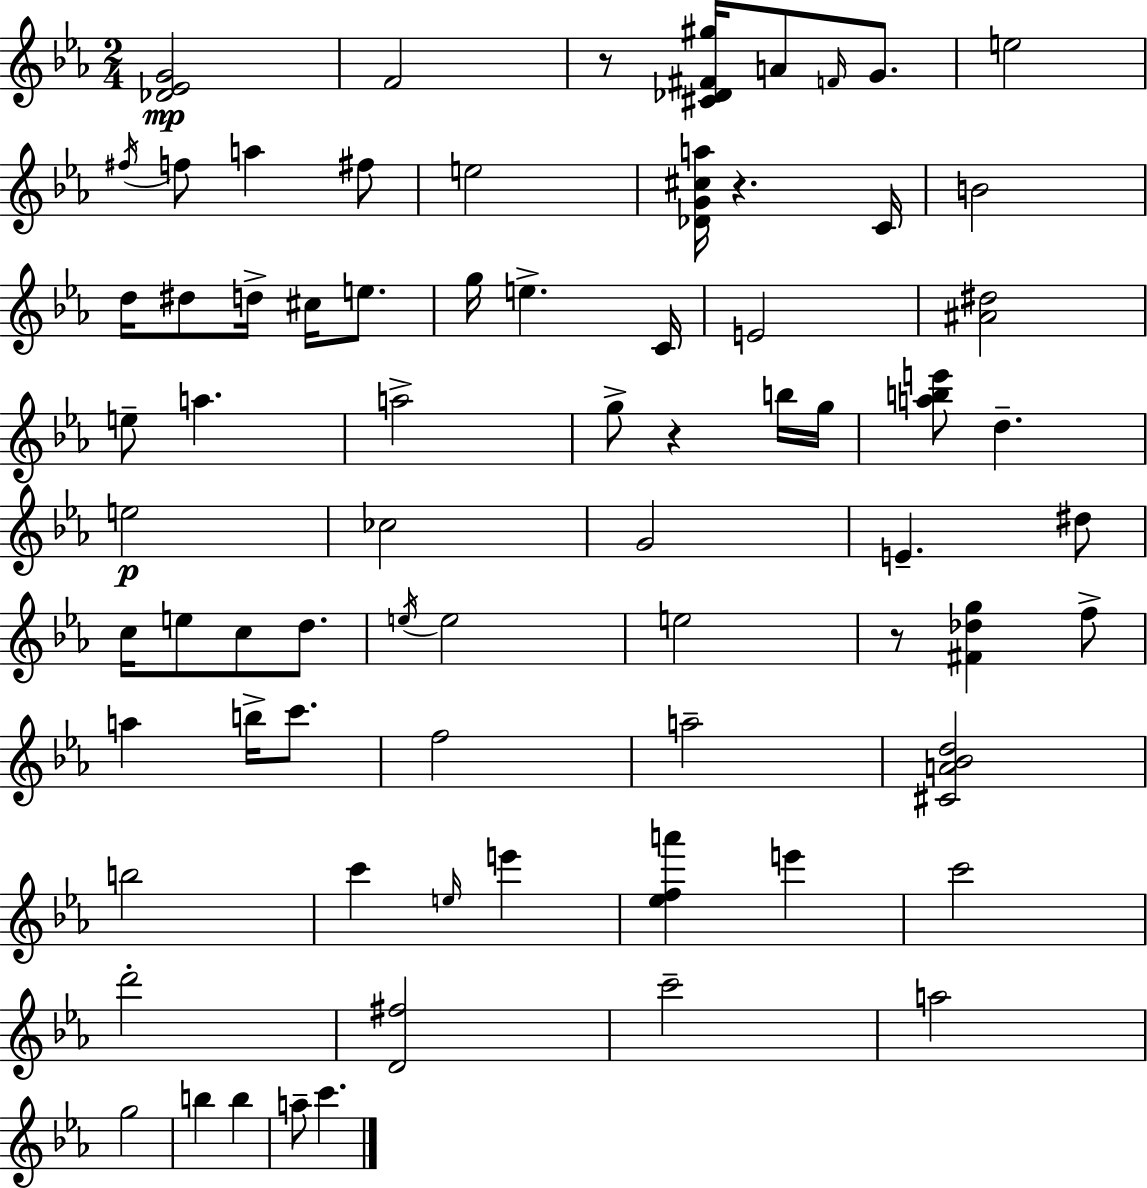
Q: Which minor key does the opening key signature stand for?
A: C minor